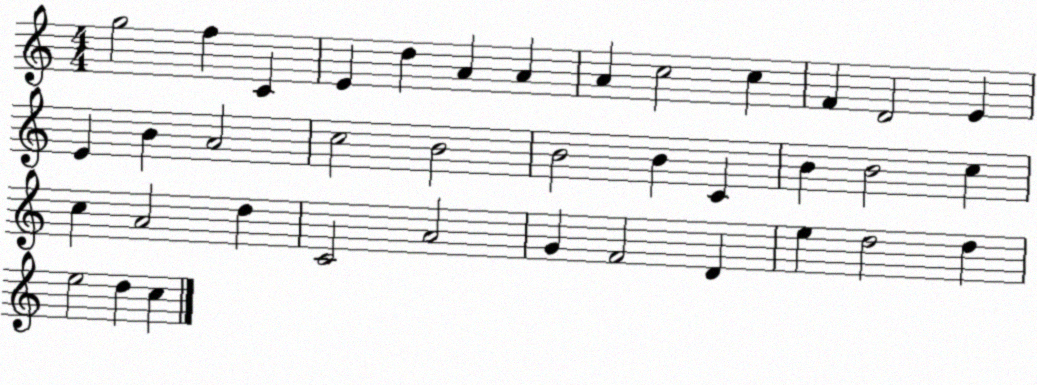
X:1
T:
M:4/4
L:1/8
K:C
g4 f2 C2 | E2 d2 A2 A2 | A2 c4 c2 | F2 D4 E2 |
E2 B2 A4 | c4 B4 | B4 B2 C2 | B2 B4 c2 |
c2 A4 d2 | C4 A4 | G2 F4 D2 | e2 d4 d2 |
e4 d2 c2 |]